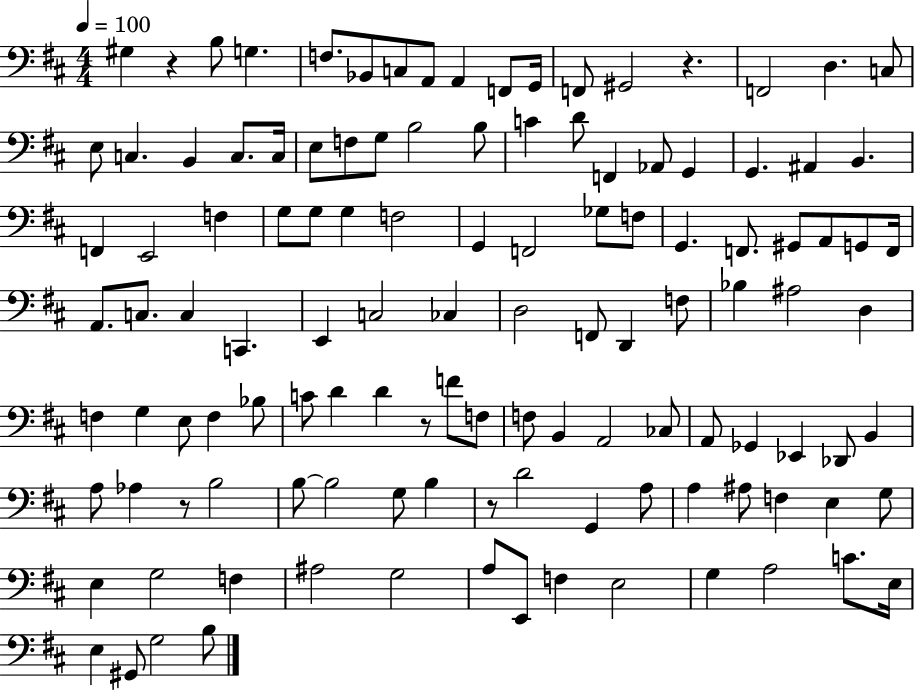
G#3/q R/q B3/e G3/q. F3/e. Bb2/e C3/e A2/e A2/q F2/e G2/s F2/e G#2/h R/q. F2/h D3/q. C3/e E3/e C3/q. B2/q C3/e. C3/s E3/e F3/e G3/e B3/h B3/e C4/q D4/e F2/q Ab2/e G2/q G2/q. A#2/q B2/q. F2/q E2/h F3/q G3/e G3/e G3/q F3/h G2/q F2/h Gb3/e F3/e G2/q. F2/e. G#2/e A2/e G2/e F2/s A2/e. C3/e. C3/q C2/q. E2/q C3/h Cb3/q D3/h F2/e D2/q F3/e Bb3/q A#3/h D3/q F3/q G3/q E3/e F3/q Bb3/e C4/e D4/q D4/q R/e F4/e F3/e F3/e B2/q A2/h Cb3/e A2/e Gb2/q Eb2/q Db2/e B2/q A3/e Ab3/q R/e B3/h B3/e B3/h G3/e B3/q R/e D4/h G2/q A3/e A3/q A#3/e F3/q E3/q G3/e E3/q G3/h F3/q A#3/h G3/h A3/e E2/e F3/q E3/h G3/q A3/h C4/e. E3/s E3/q G#2/e G3/h B3/e